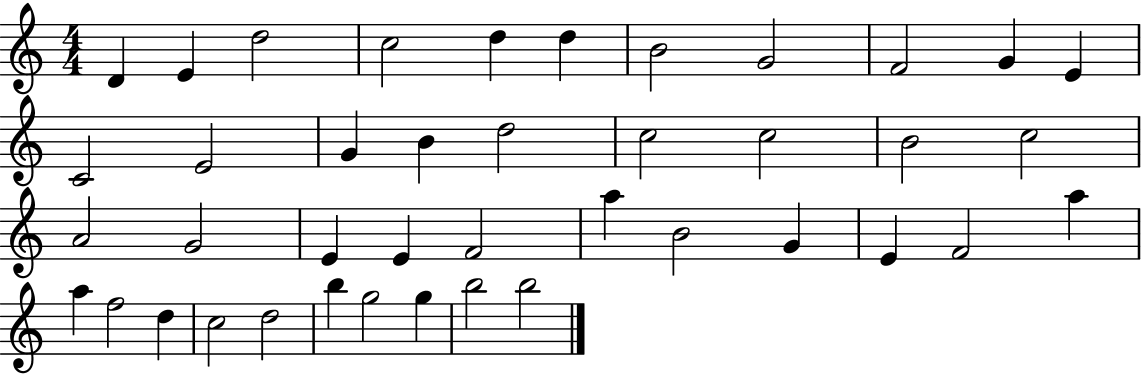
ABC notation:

X:1
T:
M:4/4
L:1/8
K:C
D2 E2 d4 | c4 d2 d2 | B4 G4 | F4 G2 E2 |
C4 E4 | G2 B2 d4 | c4 c4 | B4 c4 |
A4 G4 | E2 E2 F4 | a2 B4 G2 | E2 F4 a2 |
a2 f4 d2 | c4 d4 | b2 g4 g2 | b4 b4 |]